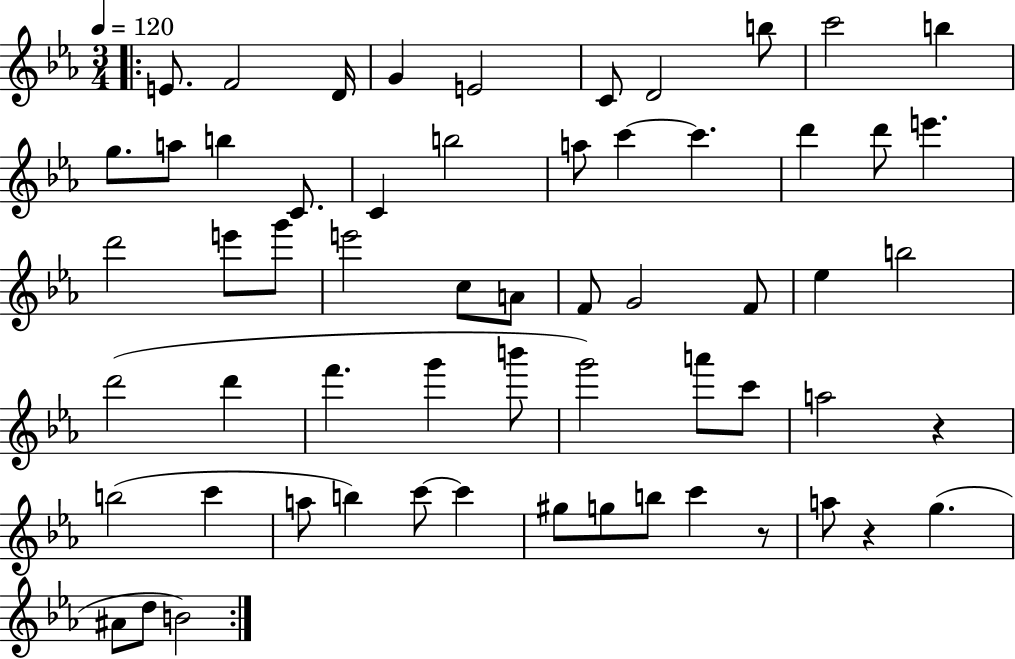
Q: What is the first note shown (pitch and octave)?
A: E4